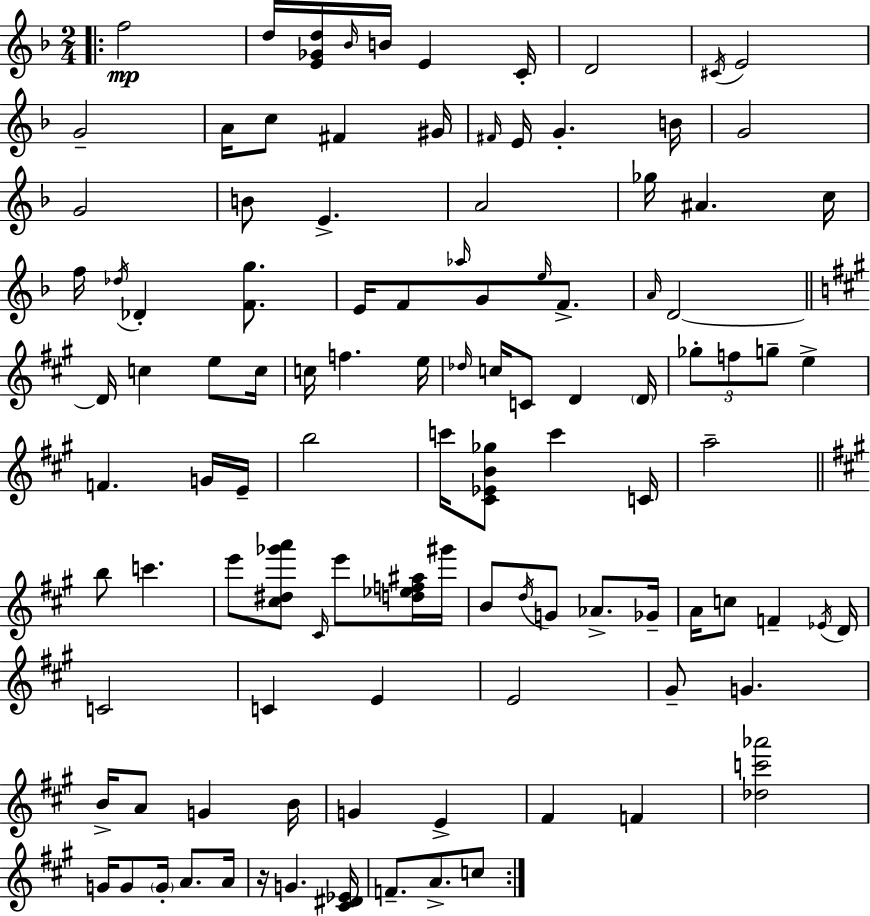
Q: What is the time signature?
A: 2/4